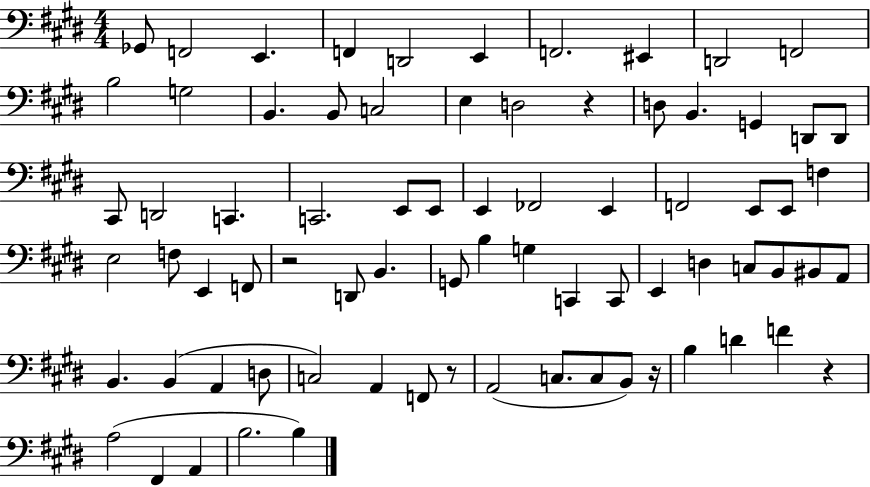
Gb2/e F2/h E2/q. F2/q D2/h E2/q F2/h. E#2/q D2/h F2/h B3/h G3/h B2/q. B2/e C3/h E3/q D3/h R/q D3/e B2/q. G2/q D2/e D2/e C#2/e D2/h C2/q. C2/h. E2/e E2/e E2/q Fb2/h E2/q F2/h E2/e E2/e F3/q E3/h F3/e E2/q F2/e R/h D2/e B2/q. G2/e B3/q G3/q C2/q C2/e E2/q D3/q C3/e B2/e B#2/e A2/e B2/q. B2/q A2/q D3/e C3/h A2/q F2/e R/e A2/h C3/e. C3/e B2/e R/s B3/q D4/q F4/q R/q A3/h F#2/q A2/q B3/h. B3/q